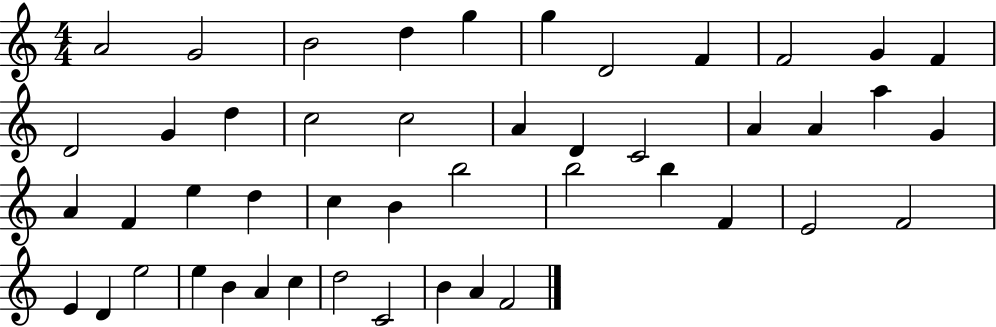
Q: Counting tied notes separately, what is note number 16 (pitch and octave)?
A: C5